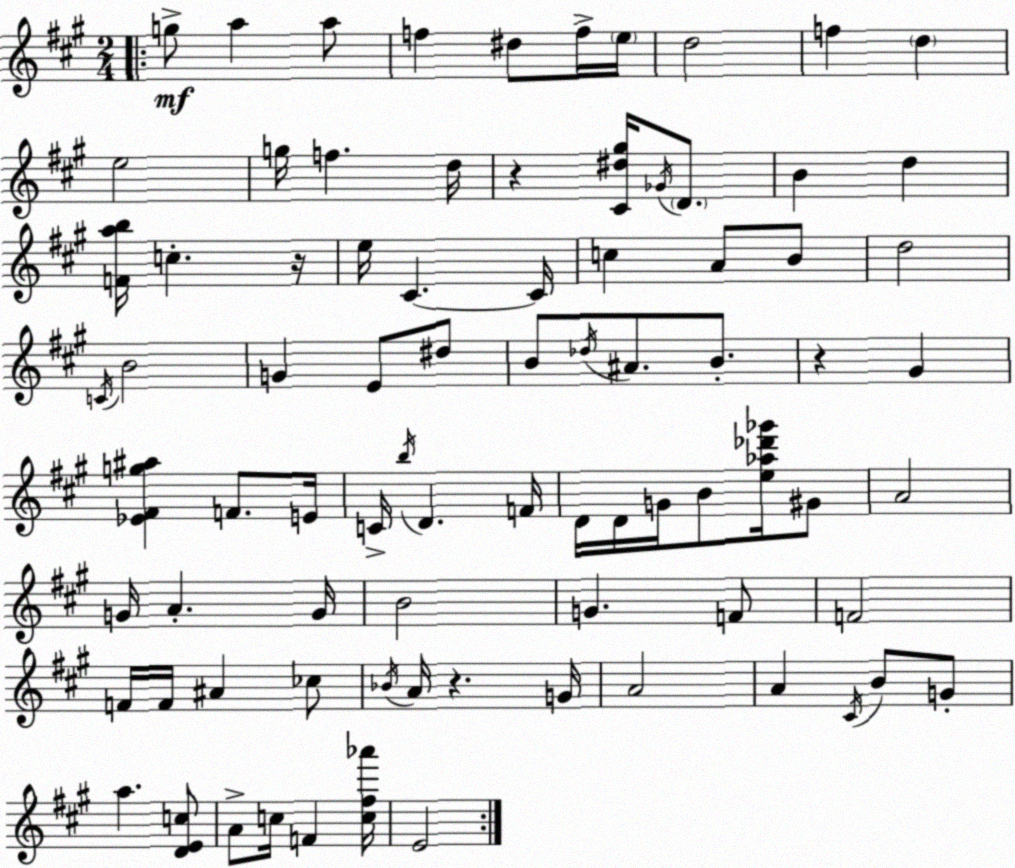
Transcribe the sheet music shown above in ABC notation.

X:1
T:
M:2/4
L:1/8
K:A
|: !mf!!accent!=g a2 a | =f2 ^d !accent!=f/2 e/2 | d4 | =f2 d2 |
e4 | =g/2 =f3 d/2 | z2 [C^dg]/2 {/_G/2} =D3/2 | B2 d2 |
[=Fab]/2 .=c3 z/2 | e/2 C3- C/2 | =c2 A B | d4 |
{/=C/2} B4 | =G2 E ^d | B {/_d/2} ^A3/2 .B3/2 | z2 G2 |
[_EF=g^a]2 =F3/2 =E/2 | !accent!=C/2 {/b/2} D3 =F/2 | D/2 D/2 =G/2 B [e_a_d'_g']/2 ^G | A4 |
=G/2 .A3 =G/2 | B4 | =G3 =F | =F4 |
=F/2 =F/2 ^A2 _c | {/_B/2} A/2 z3 =G/2 | A4 | A2 {/C/2} B .=G |
a3 [DE=c] | !accent!A =c/2 =F2 [=c^f_a']/2 | E4 :|